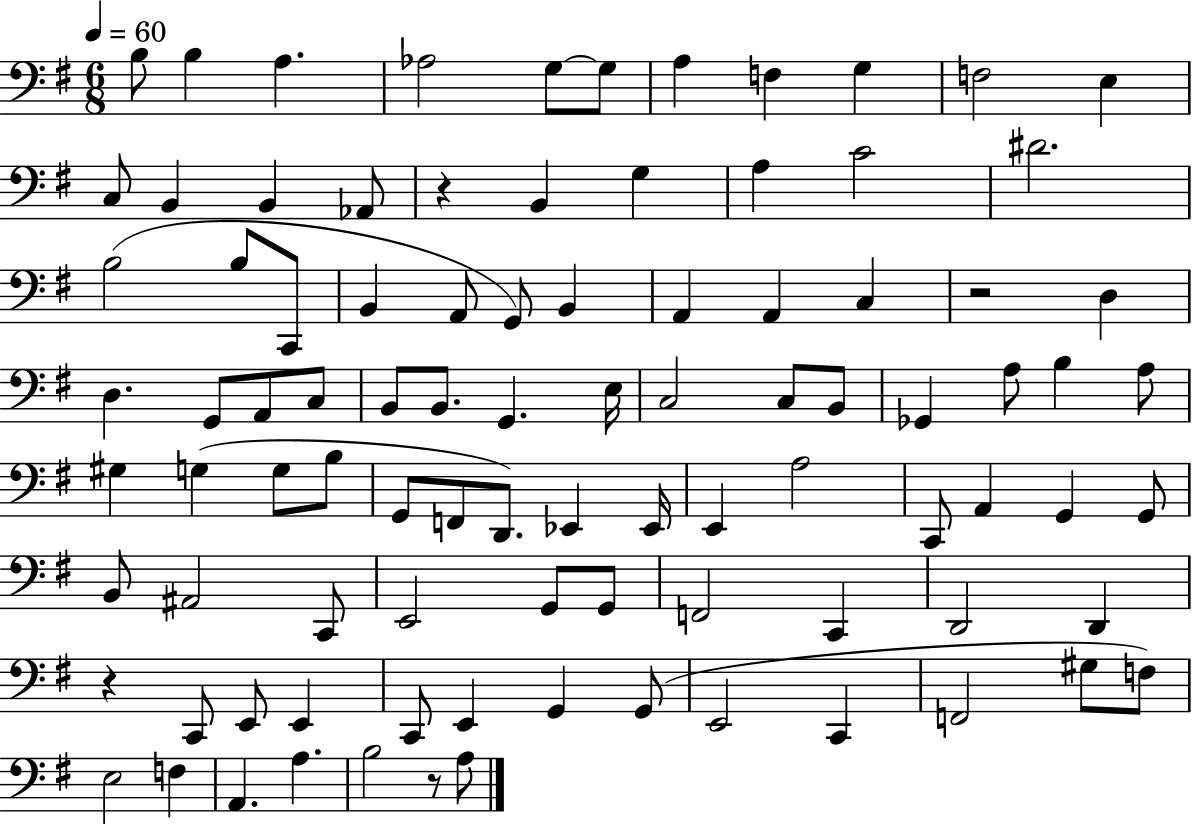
{
  \clef bass
  \numericTimeSignature
  \time 6/8
  \key g \major
  \tempo 4 = 60
  b8 b4 a4. | aes2 g8~ g8 | a4 f4 g4 | f2 e4 | \break c8 b,4 b,4 aes,8 | r4 b,4 g4 | a4 c'2 | dis'2. | \break b2( b8 c,8 | b,4 a,8 g,8) b,4 | a,4 a,4 c4 | r2 d4 | \break d4. g,8 a,8 c8 | b,8 b,8. g,4. e16 | c2 c8 b,8 | ges,4 a8 b4 a8 | \break gis4 g4( g8 b8 | g,8 f,8 d,8.) ees,4 ees,16 | e,4 a2 | c,8 a,4 g,4 g,8 | \break b,8 ais,2 c,8 | e,2 g,8 g,8 | f,2 c,4 | d,2 d,4 | \break r4 c,8 e,8 e,4 | c,8 e,4 g,4 g,8( | e,2 c,4 | f,2 gis8 f8) | \break e2 f4 | a,4. a4. | b2 r8 a8 | \bar "|."
}